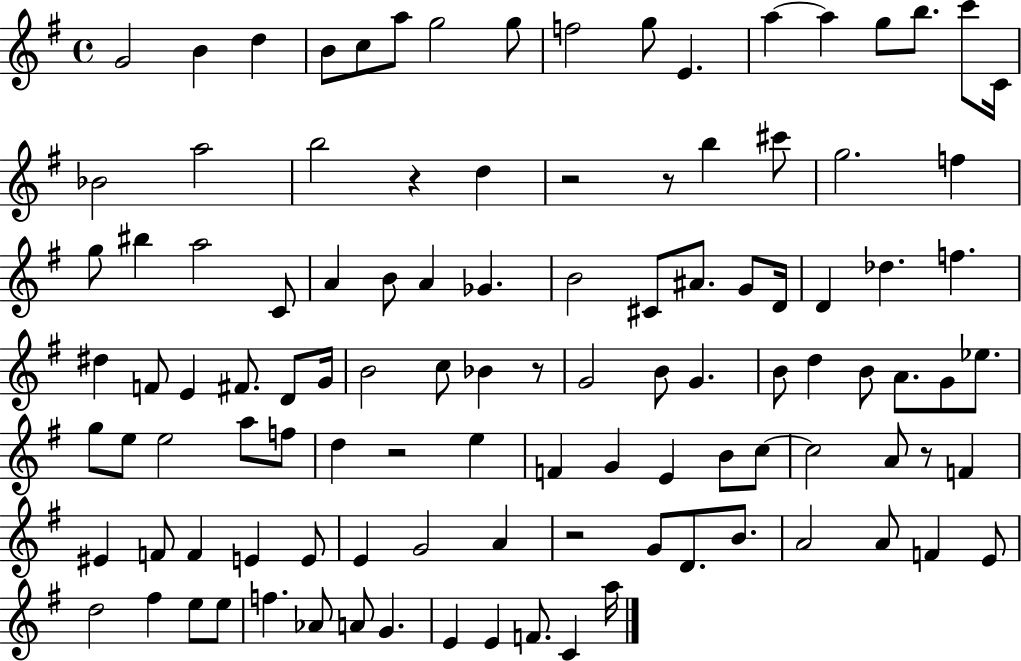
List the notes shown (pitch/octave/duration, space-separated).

G4/h B4/q D5/q B4/e C5/e A5/e G5/h G5/e F5/h G5/e E4/q. A5/q A5/q G5/e B5/e. C6/e C4/s Bb4/h A5/h B5/h R/q D5/q R/h R/e B5/q C#6/e G5/h. F5/q G5/e B#5/q A5/h C4/e A4/q B4/e A4/q Gb4/q. B4/h C#4/e A#4/e. G4/e D4/s D4/q Db5/q. F5/q. D#5/q F4/e E4/q F#4/e. D4/e G4/s B4/h C5/e Bb4/q R/e G4/h B4/e G4/q. B4/e D5/q B4/e A4/e. G4/e Eb5/e. G5/e E5/e E5/h A5/e F5/e D5/q R/h E5/q F4/q G4/q E4/q B4/e C5/e C5/h A4/e R/e F4/q E#4/q F4/e F4/q E4/q E4/e E4/q G4/h A4/q R/h G4/e D4/e. B4/e. A4/h A4/e F4/q E4/e D5/h F#5/q E5/e E5/e F5/q. Ab4/e A4/e G4/q. E4/q E4/q F4/e. C4/q A5/s